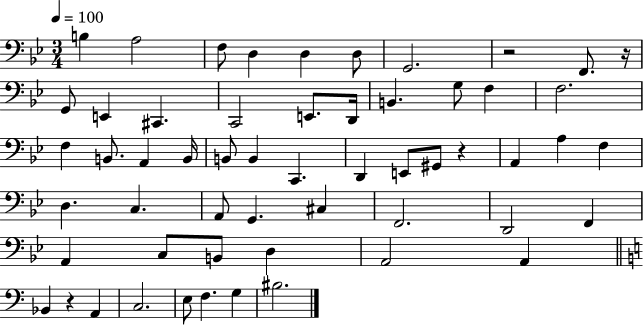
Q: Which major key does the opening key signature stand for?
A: Bb major